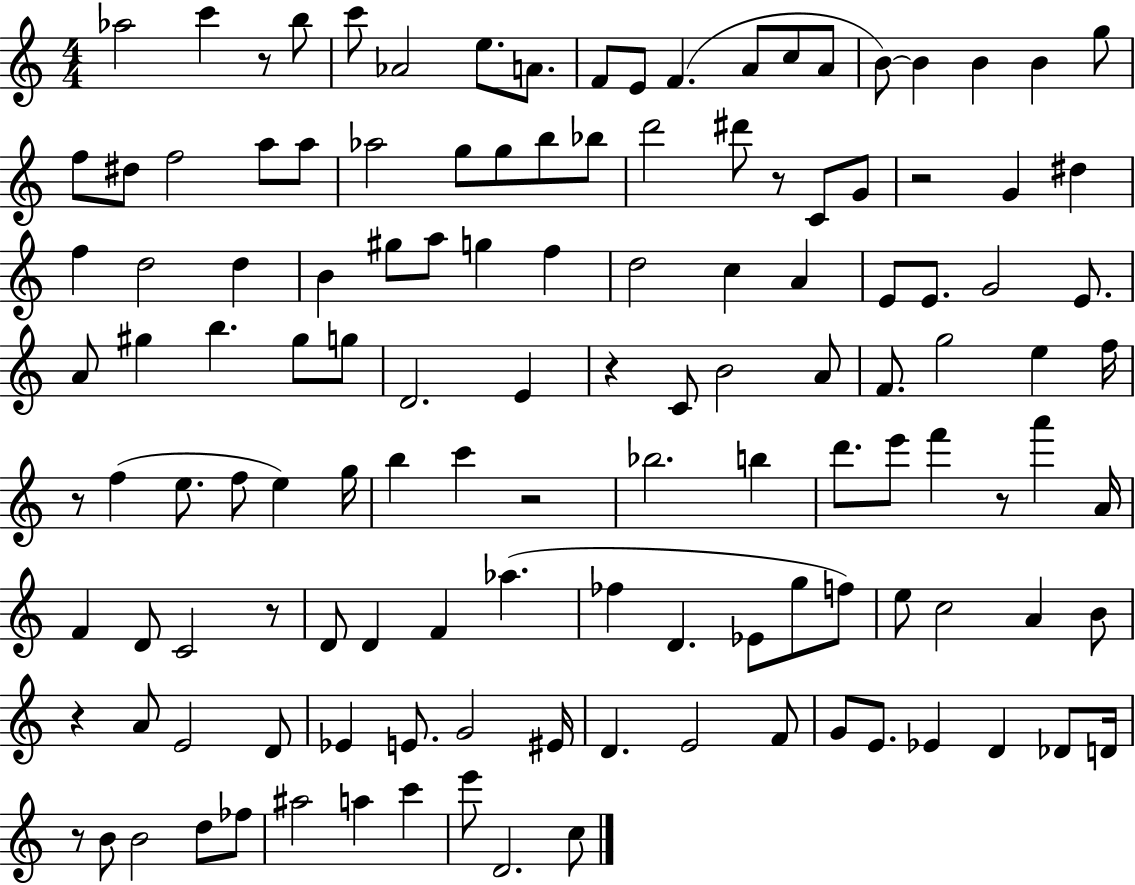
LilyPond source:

{
  \clef treble
  \numericTimeSignature
  \time 4/4
  \key c \major
  aes''2 c'''4 r8 b''8 | c'''8 aes'2 e''8. a'8. | f'8 e'8 f'4.( a'8 c''8 a'8 | b'8~) b'4 b'4 b'4 g''8 | \break f''8 dis''8 f''2 a''8 a''8 | aes''2 g''8 g''8 b''8 bes''8 | d'''2 dis'''8 r8 c'8 g'8 | r2 g'4 dis''4 | \break f''4 d''2 d''4 | b'4 gis''8 a''8 g''4 f''4 | d''2 c''4 a'4 | e'8 e'8. g'2 e'8. | \break a'8 gis''4 b''4. gis''8 g''8 | d'2. e'4 | r4 c'8 b'2 a'8 | f'8. g''2 e''4 f''16 | \break r8 f''4( e''8. f''8 e''4) g''16 | b''4 c'''4 r2 | bes''2. b''4 | d'''8. e'''8 f'''4 r8 a'''4 a'16 | \break f'4 d'8 c'2 r8 | d'8 d'4 f'4 aes''4.( | fes''4 d'4. ees'8 g''8 f''8) | e''8 c''2 a'4 b'8 | \break r4 a'8 e'2 d'8 | ees'4 e'8. g'2 eis'16 | d'4. e'2 f'8 | g'8 e'8. ees'4 d'4 des'8 d'16 | \break r8 b'8 b'2 d''8 fes''8 | ais''2 a''4 c'''4 | e'''8 d'2. c''8 | \bar "|."
}